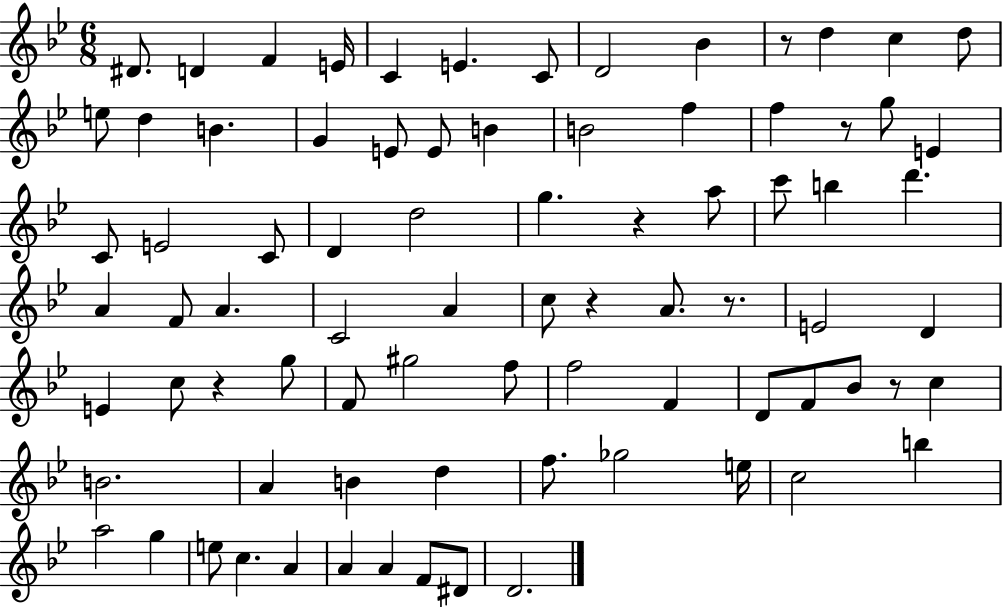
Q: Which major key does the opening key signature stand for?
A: Bb major